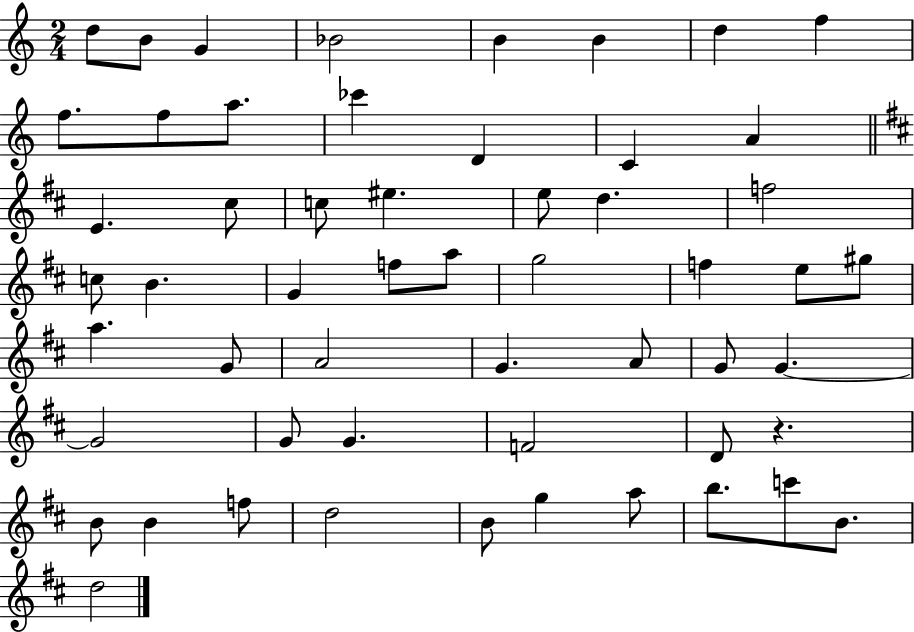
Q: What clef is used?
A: treble